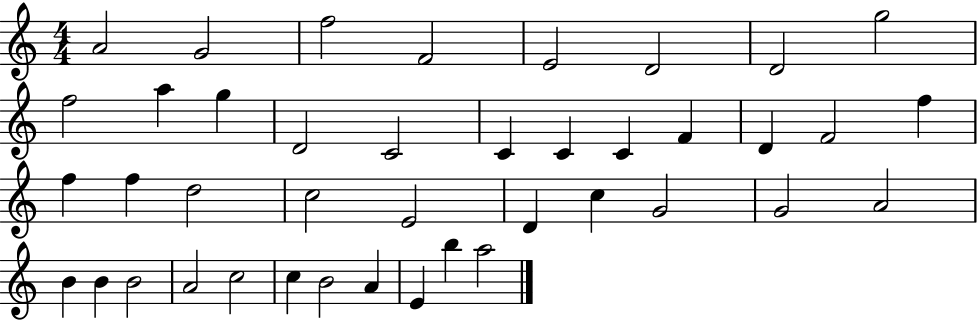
A4/h G4/h F5/h F4/h E4/h D4/h D4/h G5/h F5/h A5/q G5/q D4/h C4/h C4/q C4/q C4/q F4/q D4/q F4/h F5/q F5/q F5/q D5/h C5/h E4/h D4/q C5/q G4/h G4/h A4/h B4/q B4/q B4/h A4/h C5/h C5/q B4/h A4/q E4/q B5/q A5/h